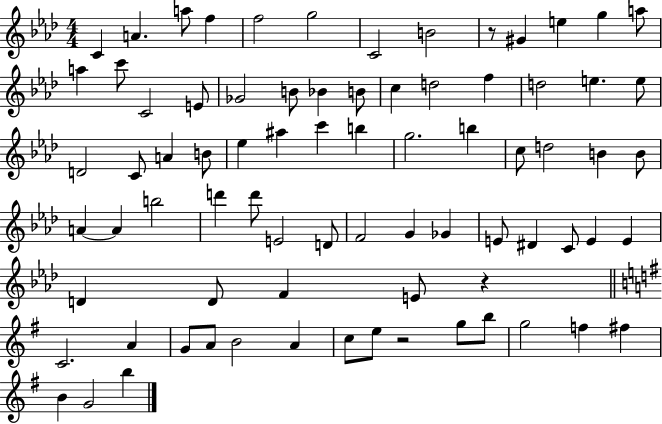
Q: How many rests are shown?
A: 3